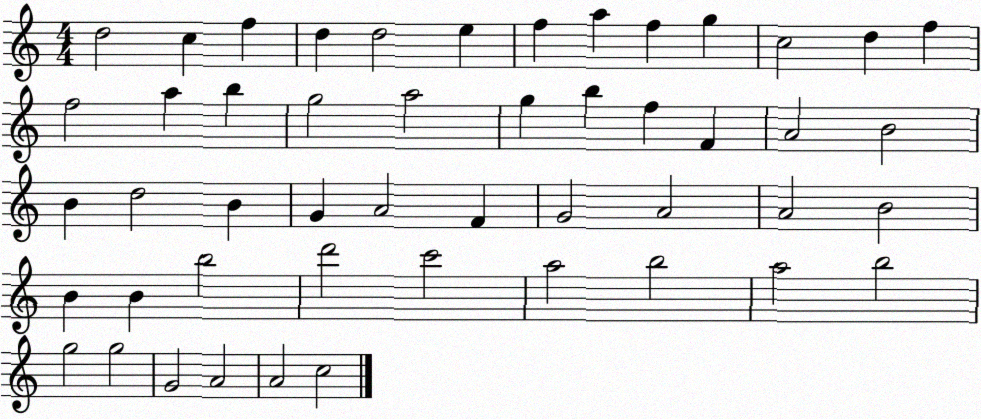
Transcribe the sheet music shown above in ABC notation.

X:1
T:
M:4/4
L:1/8
K:C
d4 c2 f2 | d2 d4 e2 | f2 a2 f2 g2 | c4 d2 f2 |
f4 a2 b2 | g4 a4 | g2 b2 f2 F2 | A4 B4 |
B2 d4 B2 | G2 A4 F2 | G4 A4 | A4 B4 |
B2 B2 b4 | d'4 c'4 | a4 b4 | a4 b4 |
g4 g4 | G4 A4 | A4 c4 |]